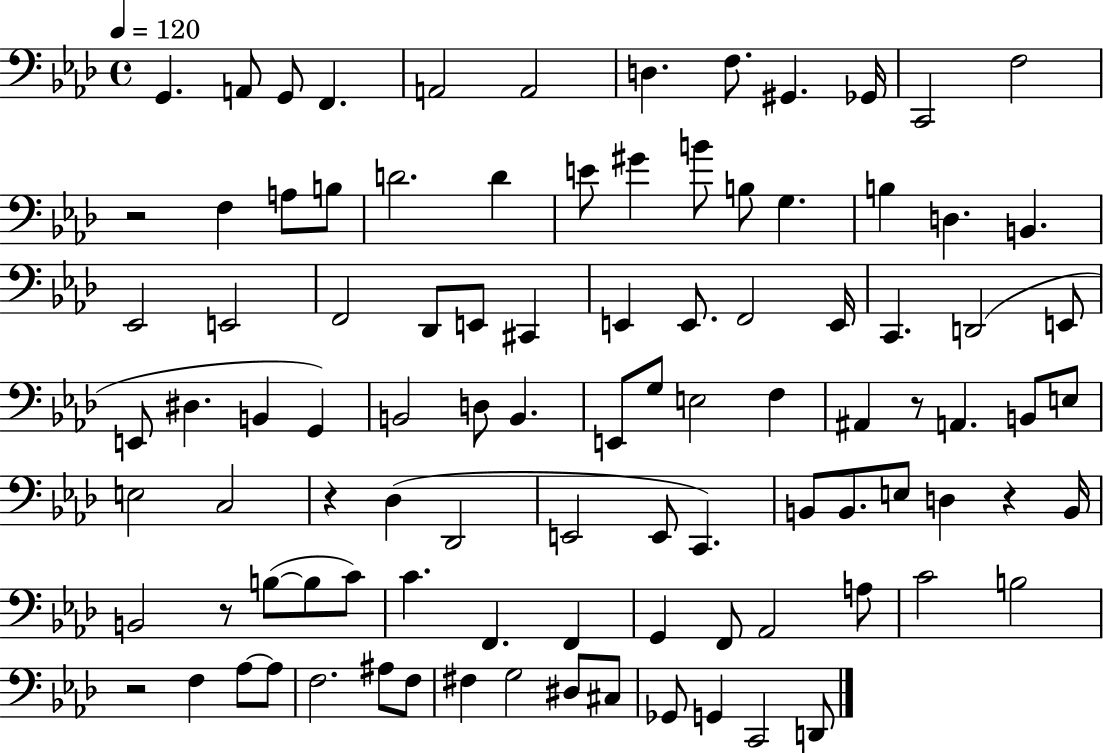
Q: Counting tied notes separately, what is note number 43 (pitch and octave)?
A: B2